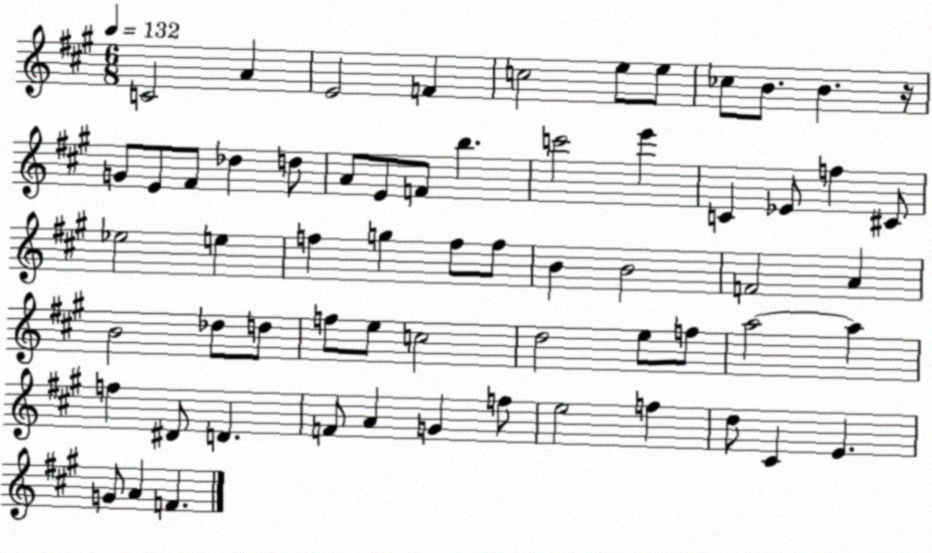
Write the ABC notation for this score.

X:1
T:
M:6/8
L:1/8
Q:1/4=132
K:A
=C4 A2 | E4 =F2 | =c4 e e | _c B3/2 B3 z/2 |
=G E F _d2 =d | A E =F b3 | =c'4 e'2 | =C2 _E =f2 ^C |
_e4 =e2 | =f2 =g2 =f =f | B2 B4 | =F4 A2 |
B4 _d =d | =f e =c4 | d4 e =f | a4- a2 |
=f2 ^D =D3 | =F A2 =G2 =f | e4 =f2 | d C2 E3 |
=G A2 =F3 |]